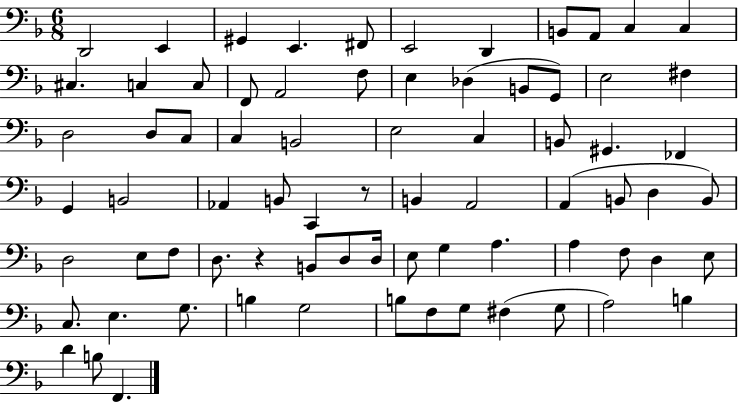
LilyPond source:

{
  \clef bass
  \numericTimeSignature
  \time 6/8
  \key f \major
  d,2 e,4 | gis,4 e,4. fis,8 | e,2 d,4 | b,8 a,8 c4 c4 | \break cis4. c4 c8 | f,8 a,2 f8 | e4 des4( b,8 g,8) | e2 fis4 | \break d2 d8 c8 | c4 b,2 | e2 c4 | b,8 gis,4. fes,4 | \break g,4 b,2 | aes,4 b,8 c,4 r8 | b,4 a,2 | a,4( b,8 d4 b,8) | \break d2 e8 f8 | d8. r4 b,8 d8 d16 | e8 g4 a4. | a4 f8 d4 e8 | \break c8. e4. g8. | b4 g2 | b8 f8 g8 fis4( g8 | a2) b4 | \break d'4 b8 f,4. | \bar "|."
}